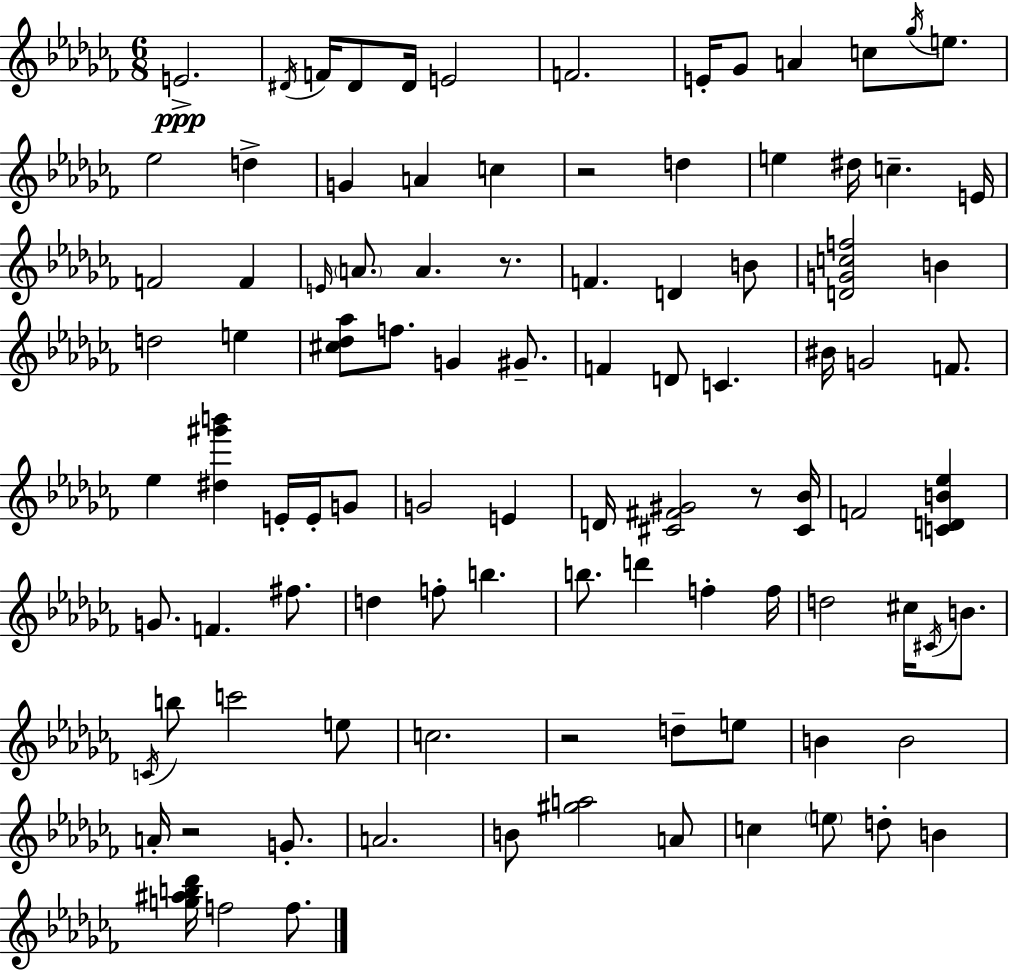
{
  \clef treble
  \numericTimeSignature
  \time 6/8
  \key aes \minor
  e'2.->\ppp | \acciaccatura { dis'16 } f'16 dis'8 dis'16 e'2 | f'2. | e'16-. ges'8 a'4 c''8 \acciaccatura { ges''16 } e''8. | \break ees''2 d''4-> | g'4 a'4 c''4 | r2 d''4 | e''4 dis''16 c''4.-- e'16 | \break f'2 f'4 | \grace { e'16 } \parenthesize a'8. a'4. r8. | f'4. d'4 b'8 | <d' g' c'' f''>2 b'4 | \break d''2 e''4 | <cis'' des'' aes''>8 f''8. g'4 gis'8.-- | f'4 d'8 c'4. | bis'16 g'2 f'8. | \break ees''4 <dis'' gis''' b'''>4 e'16-. e'16-. g'8 | g'2 e'4 | d'16 <cis' fis' gis'>2 r8 <cis' bes'>16 | f'2 <c' d' b' ees''>4 | \break g'8. f'4. fis''8. | d''4 f''8-. b''4. | b''8. d'''4 f''4-. f''16 | d''2 cis''16 \acciaccatura { cis'16 } b'8. | \break \acciaccatura { c'16 } b''8 c'''2 e''8 | c''2. | r2 d''8-- e''8 | b'4 b'2 | \break a'16-. r2 g'8.-. | a'2. | b'8 <gis'' a''>2 a'8 | c''4 \parenthesize e''8 d''8-. b'4 | \break <g'' ais'' b'' des'''>16 f''2 f''8. | \bar "|."
}